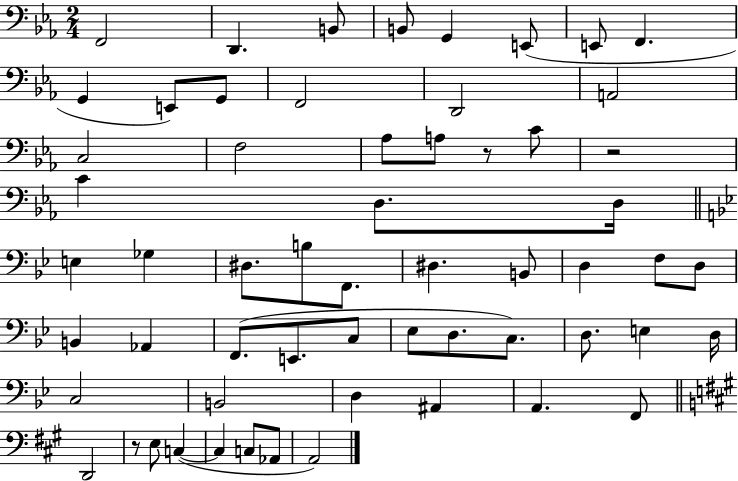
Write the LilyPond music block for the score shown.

{
  \clef bass
  \numericTimeSignature
  \time 2/4
  \key ees \major
  f,2 | d,4. b,8 | b,8 g,4 e,8( | e,8 f,4. | \break g,4 e,8) g,8 | f,2 | d,2 | a,2 | \break c2 | f2 | aes8 a8 r8 c'8 | r2 | \break c'4 d8. d16 | \bar "||" \break \key bes \major e4 ges4 | dis8. b8 f,8. | dis4. b,8 | d4 f8 d8 | \break b,4 aes,4 | f,8.( e,8. c8 | ees8 d8. c8.) | d8. e4 d16 | \break c2 | b,2 | d4 ais,4 | a,4. f,8 | \break \bar "||" \break \key a \major d,2 | r8 e8 c4~( | c4 c8 aes,8 | a,2) | \break \bar "|."
}